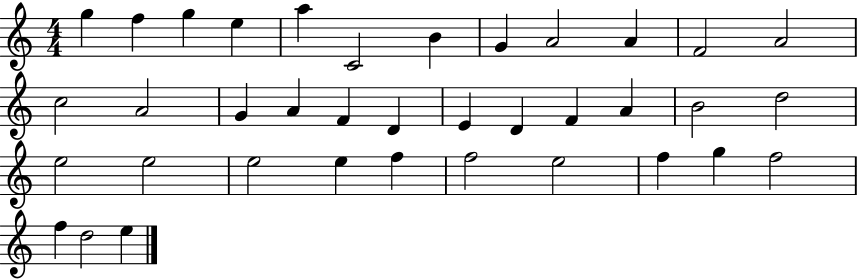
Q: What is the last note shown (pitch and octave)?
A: E5